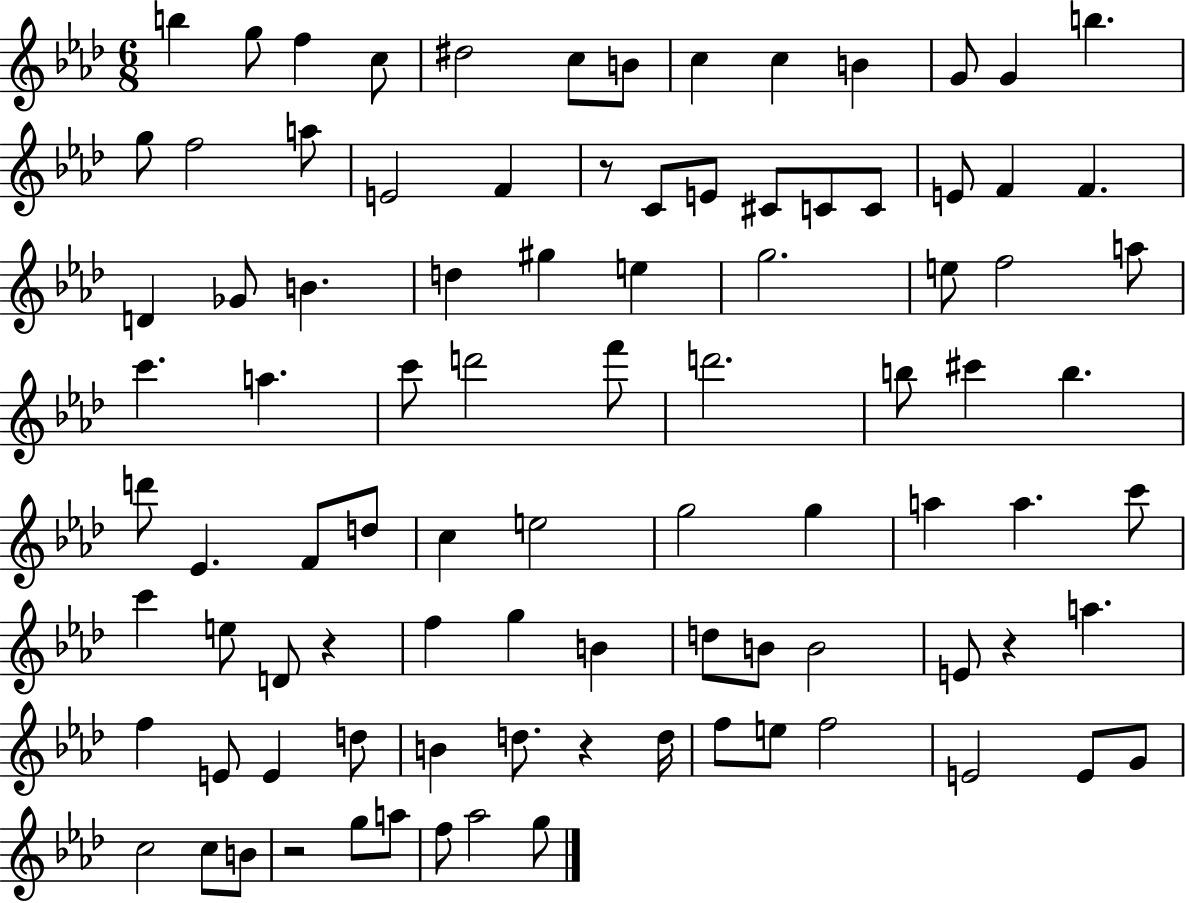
B5/q G5/e F5/q C5/e D#5/h C5/e B4/e C5/q C5/q B4/q G4/e G4/q B5/q. G5/e F5/h A5/e E4/h F4/q R/e C4/e E4/e C#4/e C4/e C4/e E4/e F4/q F4/q. D4/q Gb4/e B4/q. D5/q G#5/q E5/q G5/h. E5/e F5/h A5/e C6/q. A5/q. C6/e D6/h F6/e D6/h. B5/e C#6/q B5/q. D6/e Eb4/q. F4/e D5/e C5/q E5/h G5/h G5/q A5/q A5/q. C6/e C6/q E5/e D4/e R/q F5/q G5/q B4/q D5/e B4/e B4/h E4/e R/q A5/q. F5/q E4/e E4/q D5/e B4/q D5/e. R/q D5/s F5/e E5/e F5/h E4/h E4/e G4/e C5/h C5/e B4/e R/h G5/e A5/e F5/e Ab5/h G5/e